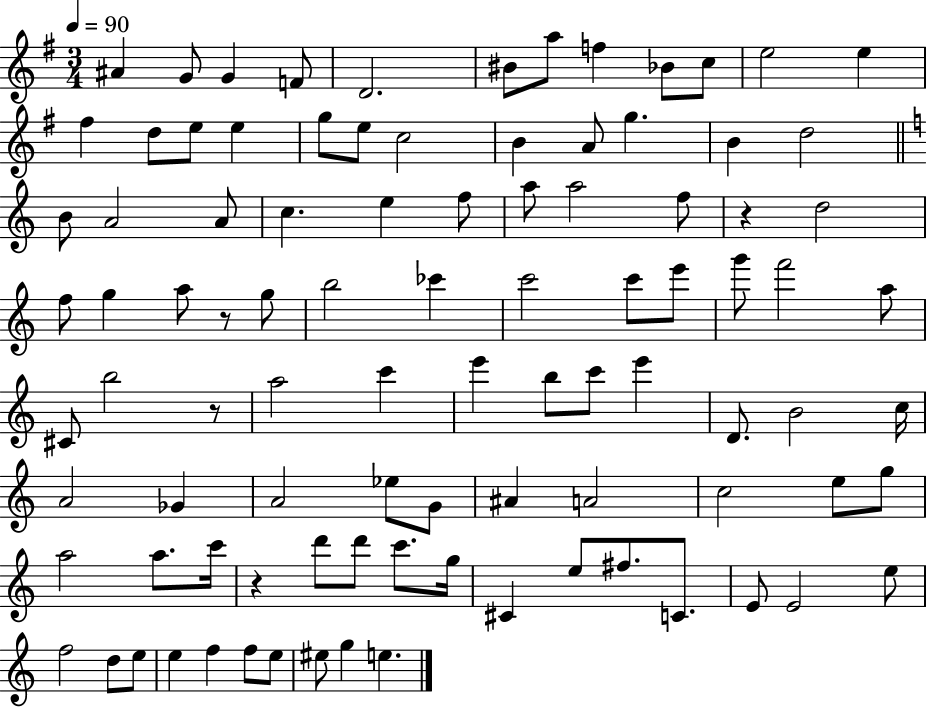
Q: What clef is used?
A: treble